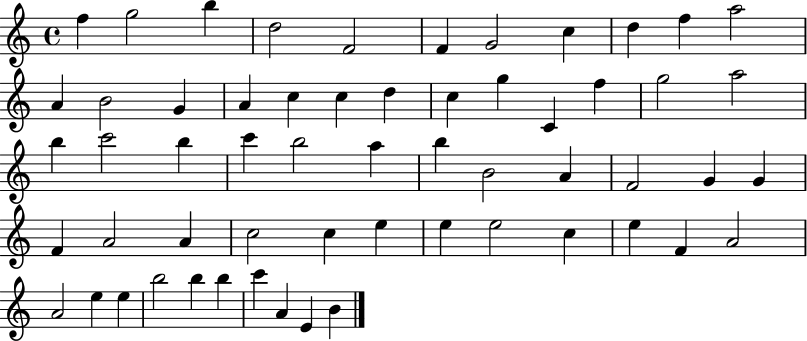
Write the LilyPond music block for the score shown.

{
  \clef treble
  \time 4/4
  \defaultTimeSignature
  \key c \major
  f''4 g''2 b''4 | d''2 f'2 | f'4 g'2 c''4 | d''4 f''4 a''2 | \break a'4 b'2 g'4 | a'4 c''4 c''4 d''4 | c''4 g''4 c'4 f''4 | g''2 a''2 | \break b''4 c'''2 b''4 | c'''4 b''2 a''4 | b''4 b'2 a'4 | f'2 g'4 g'4 | \break f'4 a'2 a'4 | c''2 c''4 e''4 | e''4 e''2 c''4 | e''4 f'4 a'2 | \break a'2 e''4 e''4 | b''2 b''4 b''4 | c'''4 a'4 e'4 b'4 | \bar "|."
}